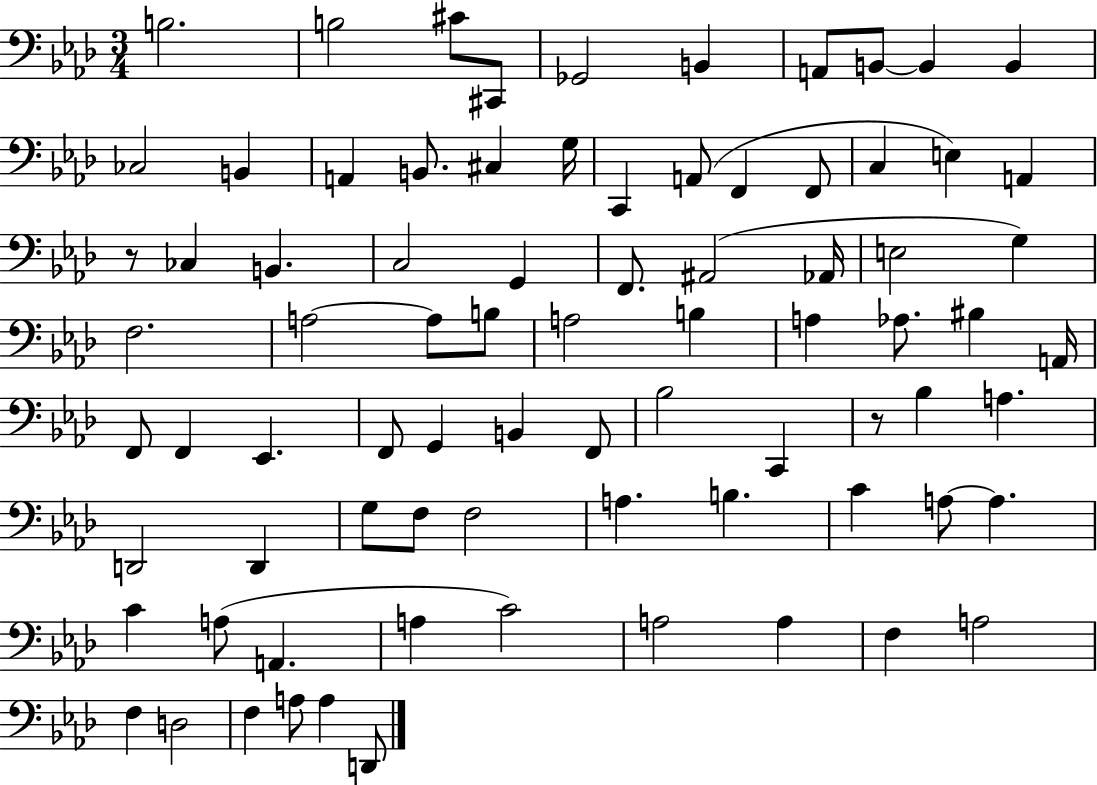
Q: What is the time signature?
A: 3/4